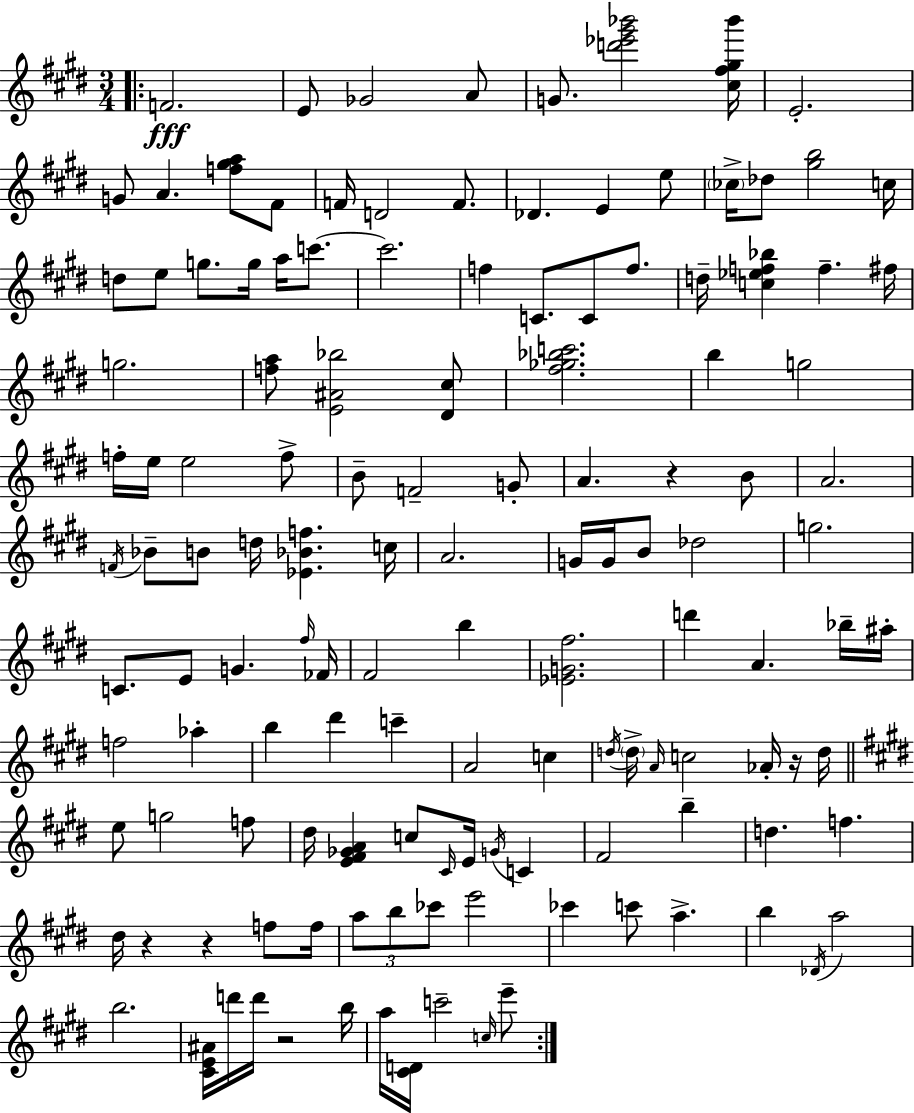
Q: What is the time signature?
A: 3/4